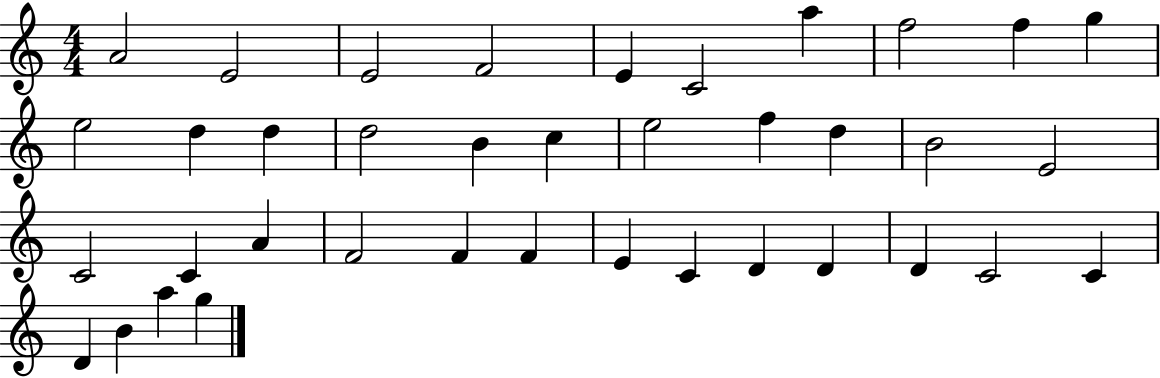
{
  \clef treble
  \numericTimeSignature
  \time 4/4
  \key c \major
  a'2 e'2 | e'2 f'2 | e'4 c'2 a''4 | f''2 f''4 g''4 | \break e''2 d''4 d''4 | d''2 b'4 c''4 | e''2 f''4 d''4 | b'2 e'2 | \break c'2 c'4 a'4 | f'2 f'4 f'4 | e'4 c'4 d'4 d'4 | d'4 c'2 c'4 | \break d'4 b'4 a''4 g''4 | \bar "|."
}